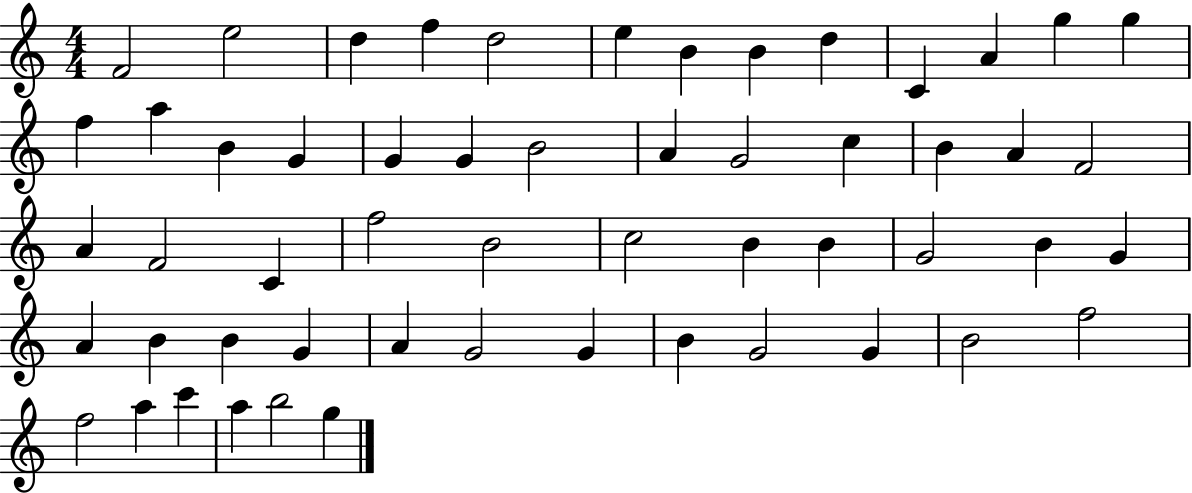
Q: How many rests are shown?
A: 0